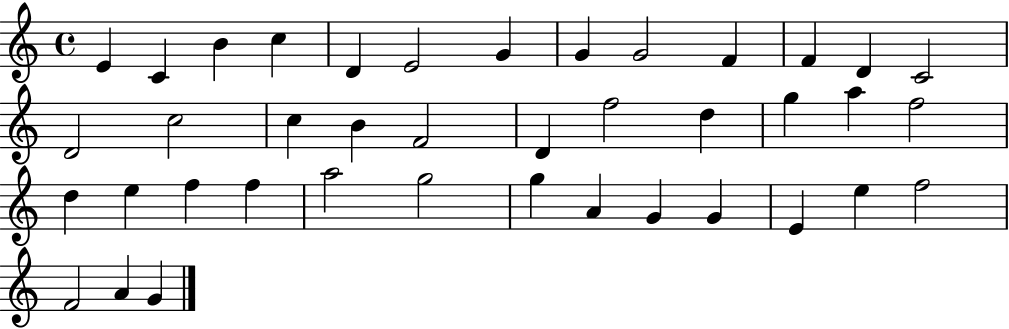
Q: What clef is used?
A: treble